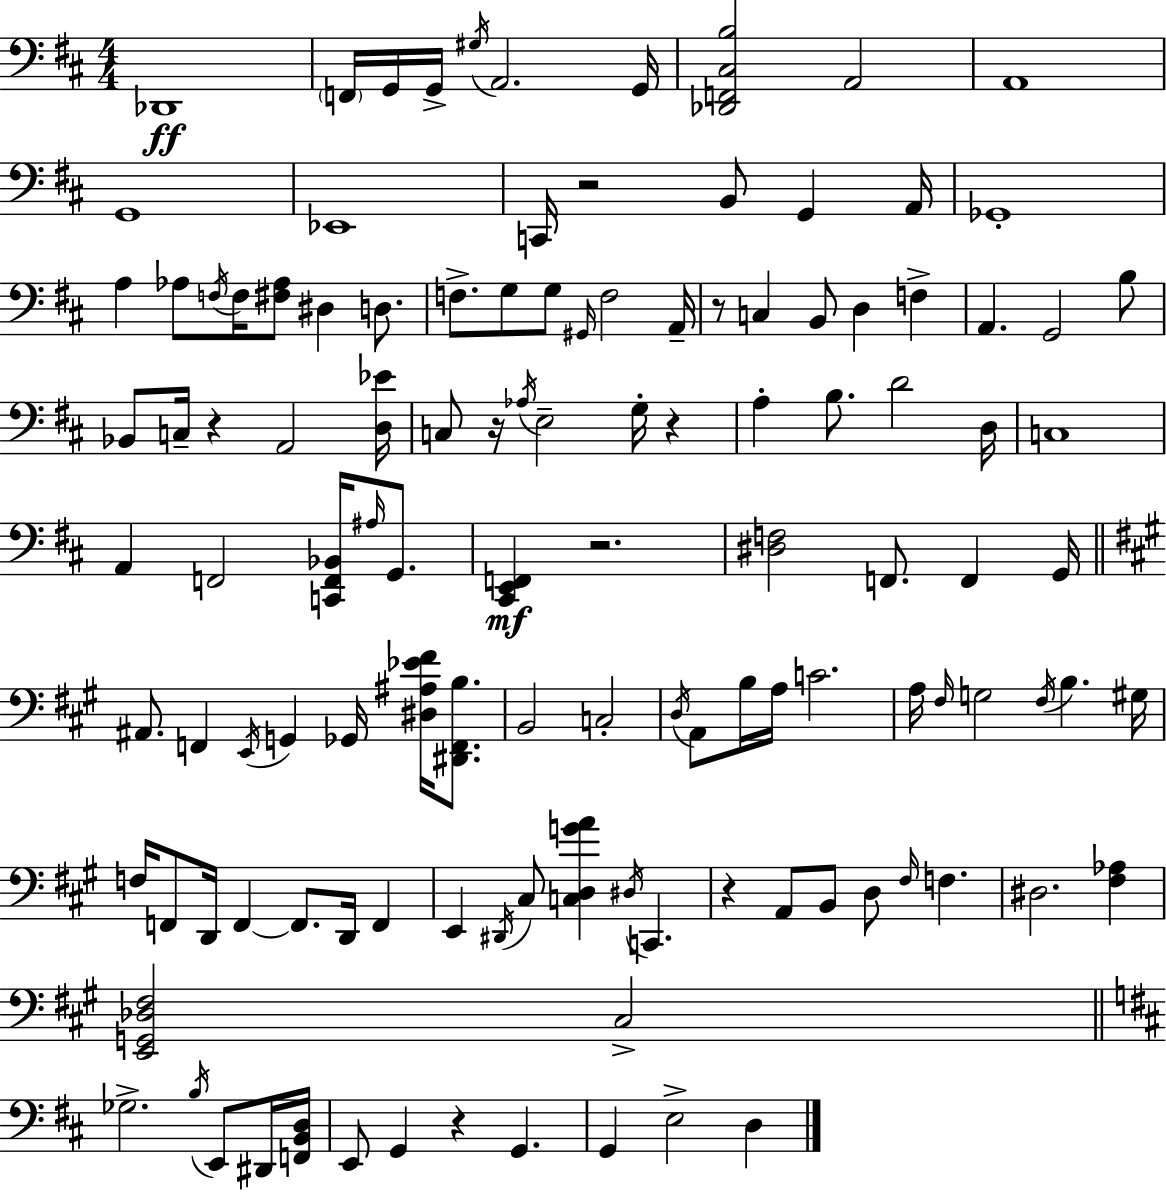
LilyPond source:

{
  \clef bass
  \numericTimeSignature
  \time 4/4
  \key d \major
  des,1\ff | \parenthesize f,16 g,16 g,16-> \acciaccatura { gis16 } a,2. g,16 | <des, f, cis b>2 a,2 | a,1 | \break g,1 | ees,1 | c,16 r2 b,8 g,4 a,16 | ges,1-. | \break a4 aes8 \acciaccatura { f16 } f16 <fis aes>8 dis4 d8. | f8.-> g8 g8 \grace { gis,16 } f2 a,16-- | r8 c4 b,8 d4 f4-> | a,4. g,2 b8 | \break bes,8 c16-- r4 a,2 <d ees'>16 | c8 r16 \acciaccatura { aes16 } e2-- g16-. r4 | a4-. b8. d'2 d16 | c1 | \break a,4 f,2 <c, f, bes,>16 \grace { ais16 } g,8. | <cis, e, f,>4\mf r2. | <dis f>2 f,8. f,4 g,16 | \bar "||" \break \key a \major ais,8. f,4 \acciaccatura { e,16 } g,4 ges,16 <dis ais ees' fis'>16 <dis, f, b>8. | b,2 c2-. | \acciaccatura { d16 } a,8 b16 a16 c'2. | a16 \grace { fis16 } g2 \acciaccatura { fis16 } b4. gis16 | \break f16 f,8 d,16 f,4~ f,8. d,16 f,4 | e,4 \acciaccatura { dis,16 } cis8 <c d g' a'>4 \acciaccatura { dis16 } c,4. | r4 a,8 b,8 d8 \grace { fis16 } f4. | dis2. <fis aes>4 | \break <e, g, des fis>2 cis2-> | \bar "||" \break \key d \major ges2.-> \acciaccatura { b16 } e,8 dis,16 <f, b, d>16 | e,8 g,4 r4 g,4. | g,4 e2-> d4 | \bar "|."
}